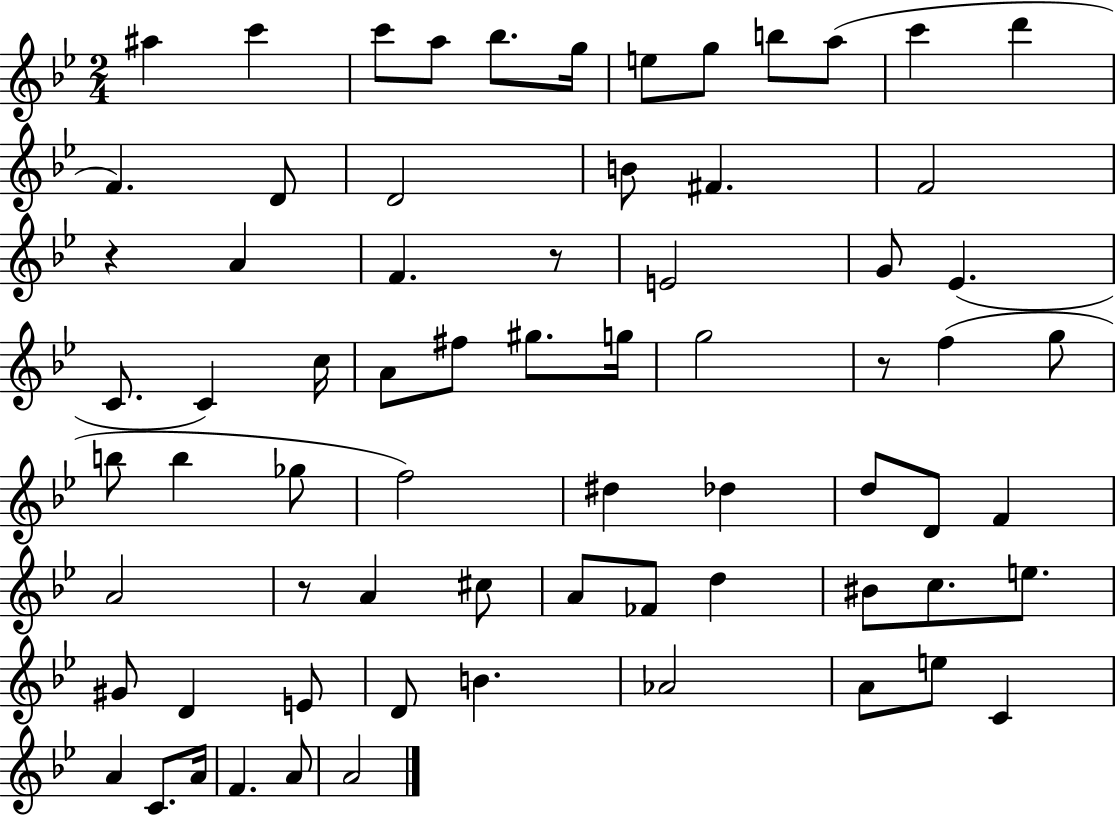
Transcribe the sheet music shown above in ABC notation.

X:1
T:
M:2/4
L:1/8
K:Bb
^a2 c'2 | c' a b3/2 g/2 | =e g =b (a | c'2 d'2 |
F3) D | D4 | =B ^F3 | F4 |
z2 A2 | F3 z | =E4 | G (E3 |
C3/2 C2) c/2 | A ^f ^g3/2 =g/2 | g4 | z (f2 g |
=b =b2 _g | f4) | ^d2 _d2 | d D F2 |
A4 | z A2 ^c | A _F d2 | ^B c3/2 =e3/2 |
^G D2 =E | D =B3 | _A4 | A =e C2 |
A2 C3/2 A/2 | F3 A | A4 |]